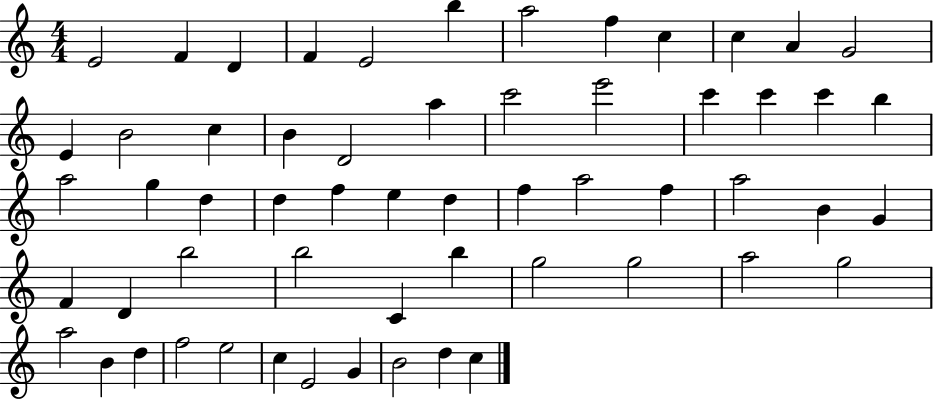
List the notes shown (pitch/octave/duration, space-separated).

E4/h F4/q D4/q F4/q E4/h B5/q A5/h F5/q C5/q C5/q A4/q G4/h E4/q B4/h C5/q B4/q D4/h A5/q C6/h E6/h C6/q C6/q C6/q B5/q A5/h G5/q D5/q D5/q F5/q E5/q D5/q F5/q A5/h F5/q A5/h B4/q G4/q F4/q D4/q B5/h B5/h C4/q B5/q G5/h G5/h A5/h G5/h A5/h B4/q D5/q F5/h E5/h C5/q E4/h G4/q B4/h D5/q C5/q